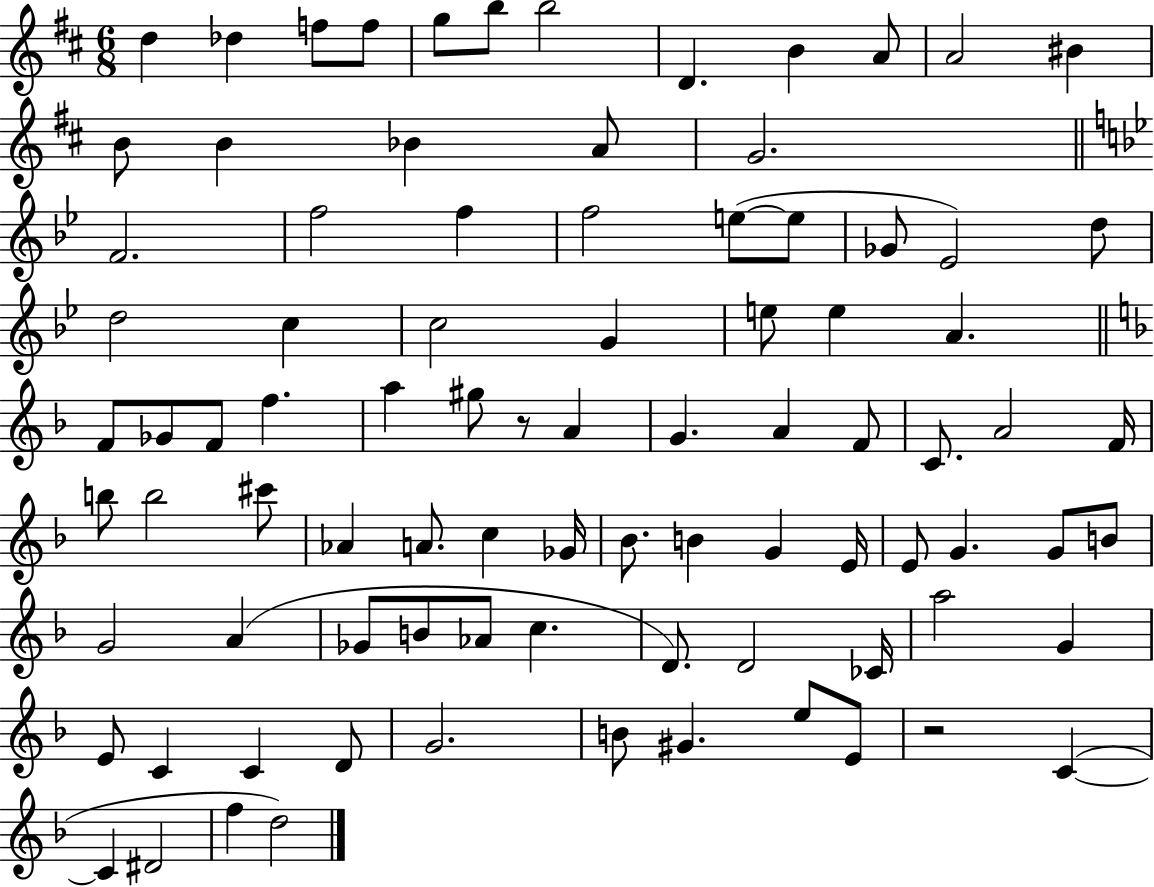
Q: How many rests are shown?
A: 2